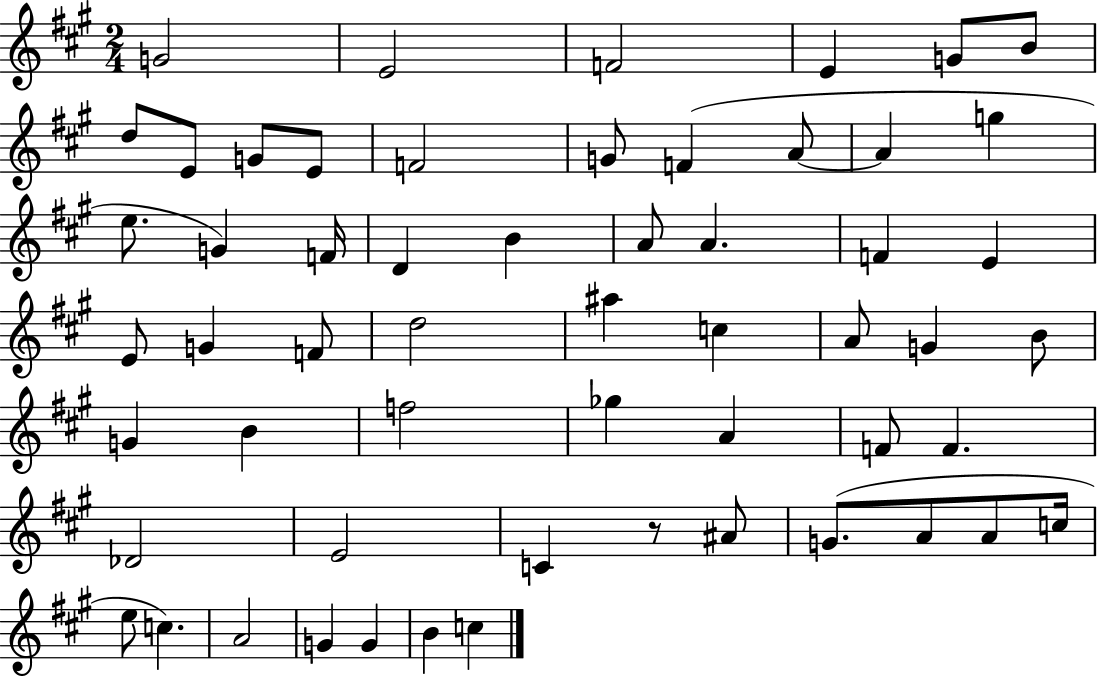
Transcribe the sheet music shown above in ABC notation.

X:1
T:
M:2/4
L:1/8
K:A
=G4 | E4 | =F4 | E2 =G B |
d E =G E | =F4 | =G (=F2 A- | A2 =g2 |
e3/2 =G2) =F/2 | D2 B2 | A A3 | =F2 E2 |
E =G2 =F | d4 | ^a2 =c2 | A =G2 B |
=G2 B2 | =f4 | _g2 A2 | =F =F3 |
_D4 | E4 | =C2 z ^A | (=G3/2 A A =c/2 |
e =c3) | A4 | =G2 =G2 | B2 =c2 |]